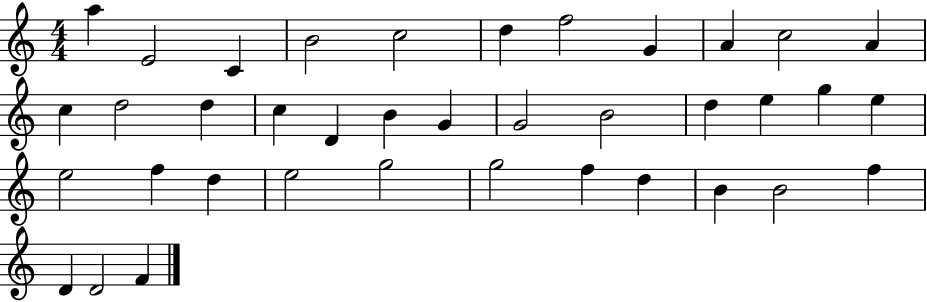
A5/q E4/h C4/q B4/h C5/h D5/q F5/h G4/q A4/q C5/h A4/q C5/q D5/h D5/q C5/q D4/q B4/q G4/q G4/h B4/h D5/q E5/q G5/q E5/q E5/h F5/q D5/q E5/h G5/h G5/h F5/q D5/q B4/q B4/h F5/q D4/q D4/h F4/q